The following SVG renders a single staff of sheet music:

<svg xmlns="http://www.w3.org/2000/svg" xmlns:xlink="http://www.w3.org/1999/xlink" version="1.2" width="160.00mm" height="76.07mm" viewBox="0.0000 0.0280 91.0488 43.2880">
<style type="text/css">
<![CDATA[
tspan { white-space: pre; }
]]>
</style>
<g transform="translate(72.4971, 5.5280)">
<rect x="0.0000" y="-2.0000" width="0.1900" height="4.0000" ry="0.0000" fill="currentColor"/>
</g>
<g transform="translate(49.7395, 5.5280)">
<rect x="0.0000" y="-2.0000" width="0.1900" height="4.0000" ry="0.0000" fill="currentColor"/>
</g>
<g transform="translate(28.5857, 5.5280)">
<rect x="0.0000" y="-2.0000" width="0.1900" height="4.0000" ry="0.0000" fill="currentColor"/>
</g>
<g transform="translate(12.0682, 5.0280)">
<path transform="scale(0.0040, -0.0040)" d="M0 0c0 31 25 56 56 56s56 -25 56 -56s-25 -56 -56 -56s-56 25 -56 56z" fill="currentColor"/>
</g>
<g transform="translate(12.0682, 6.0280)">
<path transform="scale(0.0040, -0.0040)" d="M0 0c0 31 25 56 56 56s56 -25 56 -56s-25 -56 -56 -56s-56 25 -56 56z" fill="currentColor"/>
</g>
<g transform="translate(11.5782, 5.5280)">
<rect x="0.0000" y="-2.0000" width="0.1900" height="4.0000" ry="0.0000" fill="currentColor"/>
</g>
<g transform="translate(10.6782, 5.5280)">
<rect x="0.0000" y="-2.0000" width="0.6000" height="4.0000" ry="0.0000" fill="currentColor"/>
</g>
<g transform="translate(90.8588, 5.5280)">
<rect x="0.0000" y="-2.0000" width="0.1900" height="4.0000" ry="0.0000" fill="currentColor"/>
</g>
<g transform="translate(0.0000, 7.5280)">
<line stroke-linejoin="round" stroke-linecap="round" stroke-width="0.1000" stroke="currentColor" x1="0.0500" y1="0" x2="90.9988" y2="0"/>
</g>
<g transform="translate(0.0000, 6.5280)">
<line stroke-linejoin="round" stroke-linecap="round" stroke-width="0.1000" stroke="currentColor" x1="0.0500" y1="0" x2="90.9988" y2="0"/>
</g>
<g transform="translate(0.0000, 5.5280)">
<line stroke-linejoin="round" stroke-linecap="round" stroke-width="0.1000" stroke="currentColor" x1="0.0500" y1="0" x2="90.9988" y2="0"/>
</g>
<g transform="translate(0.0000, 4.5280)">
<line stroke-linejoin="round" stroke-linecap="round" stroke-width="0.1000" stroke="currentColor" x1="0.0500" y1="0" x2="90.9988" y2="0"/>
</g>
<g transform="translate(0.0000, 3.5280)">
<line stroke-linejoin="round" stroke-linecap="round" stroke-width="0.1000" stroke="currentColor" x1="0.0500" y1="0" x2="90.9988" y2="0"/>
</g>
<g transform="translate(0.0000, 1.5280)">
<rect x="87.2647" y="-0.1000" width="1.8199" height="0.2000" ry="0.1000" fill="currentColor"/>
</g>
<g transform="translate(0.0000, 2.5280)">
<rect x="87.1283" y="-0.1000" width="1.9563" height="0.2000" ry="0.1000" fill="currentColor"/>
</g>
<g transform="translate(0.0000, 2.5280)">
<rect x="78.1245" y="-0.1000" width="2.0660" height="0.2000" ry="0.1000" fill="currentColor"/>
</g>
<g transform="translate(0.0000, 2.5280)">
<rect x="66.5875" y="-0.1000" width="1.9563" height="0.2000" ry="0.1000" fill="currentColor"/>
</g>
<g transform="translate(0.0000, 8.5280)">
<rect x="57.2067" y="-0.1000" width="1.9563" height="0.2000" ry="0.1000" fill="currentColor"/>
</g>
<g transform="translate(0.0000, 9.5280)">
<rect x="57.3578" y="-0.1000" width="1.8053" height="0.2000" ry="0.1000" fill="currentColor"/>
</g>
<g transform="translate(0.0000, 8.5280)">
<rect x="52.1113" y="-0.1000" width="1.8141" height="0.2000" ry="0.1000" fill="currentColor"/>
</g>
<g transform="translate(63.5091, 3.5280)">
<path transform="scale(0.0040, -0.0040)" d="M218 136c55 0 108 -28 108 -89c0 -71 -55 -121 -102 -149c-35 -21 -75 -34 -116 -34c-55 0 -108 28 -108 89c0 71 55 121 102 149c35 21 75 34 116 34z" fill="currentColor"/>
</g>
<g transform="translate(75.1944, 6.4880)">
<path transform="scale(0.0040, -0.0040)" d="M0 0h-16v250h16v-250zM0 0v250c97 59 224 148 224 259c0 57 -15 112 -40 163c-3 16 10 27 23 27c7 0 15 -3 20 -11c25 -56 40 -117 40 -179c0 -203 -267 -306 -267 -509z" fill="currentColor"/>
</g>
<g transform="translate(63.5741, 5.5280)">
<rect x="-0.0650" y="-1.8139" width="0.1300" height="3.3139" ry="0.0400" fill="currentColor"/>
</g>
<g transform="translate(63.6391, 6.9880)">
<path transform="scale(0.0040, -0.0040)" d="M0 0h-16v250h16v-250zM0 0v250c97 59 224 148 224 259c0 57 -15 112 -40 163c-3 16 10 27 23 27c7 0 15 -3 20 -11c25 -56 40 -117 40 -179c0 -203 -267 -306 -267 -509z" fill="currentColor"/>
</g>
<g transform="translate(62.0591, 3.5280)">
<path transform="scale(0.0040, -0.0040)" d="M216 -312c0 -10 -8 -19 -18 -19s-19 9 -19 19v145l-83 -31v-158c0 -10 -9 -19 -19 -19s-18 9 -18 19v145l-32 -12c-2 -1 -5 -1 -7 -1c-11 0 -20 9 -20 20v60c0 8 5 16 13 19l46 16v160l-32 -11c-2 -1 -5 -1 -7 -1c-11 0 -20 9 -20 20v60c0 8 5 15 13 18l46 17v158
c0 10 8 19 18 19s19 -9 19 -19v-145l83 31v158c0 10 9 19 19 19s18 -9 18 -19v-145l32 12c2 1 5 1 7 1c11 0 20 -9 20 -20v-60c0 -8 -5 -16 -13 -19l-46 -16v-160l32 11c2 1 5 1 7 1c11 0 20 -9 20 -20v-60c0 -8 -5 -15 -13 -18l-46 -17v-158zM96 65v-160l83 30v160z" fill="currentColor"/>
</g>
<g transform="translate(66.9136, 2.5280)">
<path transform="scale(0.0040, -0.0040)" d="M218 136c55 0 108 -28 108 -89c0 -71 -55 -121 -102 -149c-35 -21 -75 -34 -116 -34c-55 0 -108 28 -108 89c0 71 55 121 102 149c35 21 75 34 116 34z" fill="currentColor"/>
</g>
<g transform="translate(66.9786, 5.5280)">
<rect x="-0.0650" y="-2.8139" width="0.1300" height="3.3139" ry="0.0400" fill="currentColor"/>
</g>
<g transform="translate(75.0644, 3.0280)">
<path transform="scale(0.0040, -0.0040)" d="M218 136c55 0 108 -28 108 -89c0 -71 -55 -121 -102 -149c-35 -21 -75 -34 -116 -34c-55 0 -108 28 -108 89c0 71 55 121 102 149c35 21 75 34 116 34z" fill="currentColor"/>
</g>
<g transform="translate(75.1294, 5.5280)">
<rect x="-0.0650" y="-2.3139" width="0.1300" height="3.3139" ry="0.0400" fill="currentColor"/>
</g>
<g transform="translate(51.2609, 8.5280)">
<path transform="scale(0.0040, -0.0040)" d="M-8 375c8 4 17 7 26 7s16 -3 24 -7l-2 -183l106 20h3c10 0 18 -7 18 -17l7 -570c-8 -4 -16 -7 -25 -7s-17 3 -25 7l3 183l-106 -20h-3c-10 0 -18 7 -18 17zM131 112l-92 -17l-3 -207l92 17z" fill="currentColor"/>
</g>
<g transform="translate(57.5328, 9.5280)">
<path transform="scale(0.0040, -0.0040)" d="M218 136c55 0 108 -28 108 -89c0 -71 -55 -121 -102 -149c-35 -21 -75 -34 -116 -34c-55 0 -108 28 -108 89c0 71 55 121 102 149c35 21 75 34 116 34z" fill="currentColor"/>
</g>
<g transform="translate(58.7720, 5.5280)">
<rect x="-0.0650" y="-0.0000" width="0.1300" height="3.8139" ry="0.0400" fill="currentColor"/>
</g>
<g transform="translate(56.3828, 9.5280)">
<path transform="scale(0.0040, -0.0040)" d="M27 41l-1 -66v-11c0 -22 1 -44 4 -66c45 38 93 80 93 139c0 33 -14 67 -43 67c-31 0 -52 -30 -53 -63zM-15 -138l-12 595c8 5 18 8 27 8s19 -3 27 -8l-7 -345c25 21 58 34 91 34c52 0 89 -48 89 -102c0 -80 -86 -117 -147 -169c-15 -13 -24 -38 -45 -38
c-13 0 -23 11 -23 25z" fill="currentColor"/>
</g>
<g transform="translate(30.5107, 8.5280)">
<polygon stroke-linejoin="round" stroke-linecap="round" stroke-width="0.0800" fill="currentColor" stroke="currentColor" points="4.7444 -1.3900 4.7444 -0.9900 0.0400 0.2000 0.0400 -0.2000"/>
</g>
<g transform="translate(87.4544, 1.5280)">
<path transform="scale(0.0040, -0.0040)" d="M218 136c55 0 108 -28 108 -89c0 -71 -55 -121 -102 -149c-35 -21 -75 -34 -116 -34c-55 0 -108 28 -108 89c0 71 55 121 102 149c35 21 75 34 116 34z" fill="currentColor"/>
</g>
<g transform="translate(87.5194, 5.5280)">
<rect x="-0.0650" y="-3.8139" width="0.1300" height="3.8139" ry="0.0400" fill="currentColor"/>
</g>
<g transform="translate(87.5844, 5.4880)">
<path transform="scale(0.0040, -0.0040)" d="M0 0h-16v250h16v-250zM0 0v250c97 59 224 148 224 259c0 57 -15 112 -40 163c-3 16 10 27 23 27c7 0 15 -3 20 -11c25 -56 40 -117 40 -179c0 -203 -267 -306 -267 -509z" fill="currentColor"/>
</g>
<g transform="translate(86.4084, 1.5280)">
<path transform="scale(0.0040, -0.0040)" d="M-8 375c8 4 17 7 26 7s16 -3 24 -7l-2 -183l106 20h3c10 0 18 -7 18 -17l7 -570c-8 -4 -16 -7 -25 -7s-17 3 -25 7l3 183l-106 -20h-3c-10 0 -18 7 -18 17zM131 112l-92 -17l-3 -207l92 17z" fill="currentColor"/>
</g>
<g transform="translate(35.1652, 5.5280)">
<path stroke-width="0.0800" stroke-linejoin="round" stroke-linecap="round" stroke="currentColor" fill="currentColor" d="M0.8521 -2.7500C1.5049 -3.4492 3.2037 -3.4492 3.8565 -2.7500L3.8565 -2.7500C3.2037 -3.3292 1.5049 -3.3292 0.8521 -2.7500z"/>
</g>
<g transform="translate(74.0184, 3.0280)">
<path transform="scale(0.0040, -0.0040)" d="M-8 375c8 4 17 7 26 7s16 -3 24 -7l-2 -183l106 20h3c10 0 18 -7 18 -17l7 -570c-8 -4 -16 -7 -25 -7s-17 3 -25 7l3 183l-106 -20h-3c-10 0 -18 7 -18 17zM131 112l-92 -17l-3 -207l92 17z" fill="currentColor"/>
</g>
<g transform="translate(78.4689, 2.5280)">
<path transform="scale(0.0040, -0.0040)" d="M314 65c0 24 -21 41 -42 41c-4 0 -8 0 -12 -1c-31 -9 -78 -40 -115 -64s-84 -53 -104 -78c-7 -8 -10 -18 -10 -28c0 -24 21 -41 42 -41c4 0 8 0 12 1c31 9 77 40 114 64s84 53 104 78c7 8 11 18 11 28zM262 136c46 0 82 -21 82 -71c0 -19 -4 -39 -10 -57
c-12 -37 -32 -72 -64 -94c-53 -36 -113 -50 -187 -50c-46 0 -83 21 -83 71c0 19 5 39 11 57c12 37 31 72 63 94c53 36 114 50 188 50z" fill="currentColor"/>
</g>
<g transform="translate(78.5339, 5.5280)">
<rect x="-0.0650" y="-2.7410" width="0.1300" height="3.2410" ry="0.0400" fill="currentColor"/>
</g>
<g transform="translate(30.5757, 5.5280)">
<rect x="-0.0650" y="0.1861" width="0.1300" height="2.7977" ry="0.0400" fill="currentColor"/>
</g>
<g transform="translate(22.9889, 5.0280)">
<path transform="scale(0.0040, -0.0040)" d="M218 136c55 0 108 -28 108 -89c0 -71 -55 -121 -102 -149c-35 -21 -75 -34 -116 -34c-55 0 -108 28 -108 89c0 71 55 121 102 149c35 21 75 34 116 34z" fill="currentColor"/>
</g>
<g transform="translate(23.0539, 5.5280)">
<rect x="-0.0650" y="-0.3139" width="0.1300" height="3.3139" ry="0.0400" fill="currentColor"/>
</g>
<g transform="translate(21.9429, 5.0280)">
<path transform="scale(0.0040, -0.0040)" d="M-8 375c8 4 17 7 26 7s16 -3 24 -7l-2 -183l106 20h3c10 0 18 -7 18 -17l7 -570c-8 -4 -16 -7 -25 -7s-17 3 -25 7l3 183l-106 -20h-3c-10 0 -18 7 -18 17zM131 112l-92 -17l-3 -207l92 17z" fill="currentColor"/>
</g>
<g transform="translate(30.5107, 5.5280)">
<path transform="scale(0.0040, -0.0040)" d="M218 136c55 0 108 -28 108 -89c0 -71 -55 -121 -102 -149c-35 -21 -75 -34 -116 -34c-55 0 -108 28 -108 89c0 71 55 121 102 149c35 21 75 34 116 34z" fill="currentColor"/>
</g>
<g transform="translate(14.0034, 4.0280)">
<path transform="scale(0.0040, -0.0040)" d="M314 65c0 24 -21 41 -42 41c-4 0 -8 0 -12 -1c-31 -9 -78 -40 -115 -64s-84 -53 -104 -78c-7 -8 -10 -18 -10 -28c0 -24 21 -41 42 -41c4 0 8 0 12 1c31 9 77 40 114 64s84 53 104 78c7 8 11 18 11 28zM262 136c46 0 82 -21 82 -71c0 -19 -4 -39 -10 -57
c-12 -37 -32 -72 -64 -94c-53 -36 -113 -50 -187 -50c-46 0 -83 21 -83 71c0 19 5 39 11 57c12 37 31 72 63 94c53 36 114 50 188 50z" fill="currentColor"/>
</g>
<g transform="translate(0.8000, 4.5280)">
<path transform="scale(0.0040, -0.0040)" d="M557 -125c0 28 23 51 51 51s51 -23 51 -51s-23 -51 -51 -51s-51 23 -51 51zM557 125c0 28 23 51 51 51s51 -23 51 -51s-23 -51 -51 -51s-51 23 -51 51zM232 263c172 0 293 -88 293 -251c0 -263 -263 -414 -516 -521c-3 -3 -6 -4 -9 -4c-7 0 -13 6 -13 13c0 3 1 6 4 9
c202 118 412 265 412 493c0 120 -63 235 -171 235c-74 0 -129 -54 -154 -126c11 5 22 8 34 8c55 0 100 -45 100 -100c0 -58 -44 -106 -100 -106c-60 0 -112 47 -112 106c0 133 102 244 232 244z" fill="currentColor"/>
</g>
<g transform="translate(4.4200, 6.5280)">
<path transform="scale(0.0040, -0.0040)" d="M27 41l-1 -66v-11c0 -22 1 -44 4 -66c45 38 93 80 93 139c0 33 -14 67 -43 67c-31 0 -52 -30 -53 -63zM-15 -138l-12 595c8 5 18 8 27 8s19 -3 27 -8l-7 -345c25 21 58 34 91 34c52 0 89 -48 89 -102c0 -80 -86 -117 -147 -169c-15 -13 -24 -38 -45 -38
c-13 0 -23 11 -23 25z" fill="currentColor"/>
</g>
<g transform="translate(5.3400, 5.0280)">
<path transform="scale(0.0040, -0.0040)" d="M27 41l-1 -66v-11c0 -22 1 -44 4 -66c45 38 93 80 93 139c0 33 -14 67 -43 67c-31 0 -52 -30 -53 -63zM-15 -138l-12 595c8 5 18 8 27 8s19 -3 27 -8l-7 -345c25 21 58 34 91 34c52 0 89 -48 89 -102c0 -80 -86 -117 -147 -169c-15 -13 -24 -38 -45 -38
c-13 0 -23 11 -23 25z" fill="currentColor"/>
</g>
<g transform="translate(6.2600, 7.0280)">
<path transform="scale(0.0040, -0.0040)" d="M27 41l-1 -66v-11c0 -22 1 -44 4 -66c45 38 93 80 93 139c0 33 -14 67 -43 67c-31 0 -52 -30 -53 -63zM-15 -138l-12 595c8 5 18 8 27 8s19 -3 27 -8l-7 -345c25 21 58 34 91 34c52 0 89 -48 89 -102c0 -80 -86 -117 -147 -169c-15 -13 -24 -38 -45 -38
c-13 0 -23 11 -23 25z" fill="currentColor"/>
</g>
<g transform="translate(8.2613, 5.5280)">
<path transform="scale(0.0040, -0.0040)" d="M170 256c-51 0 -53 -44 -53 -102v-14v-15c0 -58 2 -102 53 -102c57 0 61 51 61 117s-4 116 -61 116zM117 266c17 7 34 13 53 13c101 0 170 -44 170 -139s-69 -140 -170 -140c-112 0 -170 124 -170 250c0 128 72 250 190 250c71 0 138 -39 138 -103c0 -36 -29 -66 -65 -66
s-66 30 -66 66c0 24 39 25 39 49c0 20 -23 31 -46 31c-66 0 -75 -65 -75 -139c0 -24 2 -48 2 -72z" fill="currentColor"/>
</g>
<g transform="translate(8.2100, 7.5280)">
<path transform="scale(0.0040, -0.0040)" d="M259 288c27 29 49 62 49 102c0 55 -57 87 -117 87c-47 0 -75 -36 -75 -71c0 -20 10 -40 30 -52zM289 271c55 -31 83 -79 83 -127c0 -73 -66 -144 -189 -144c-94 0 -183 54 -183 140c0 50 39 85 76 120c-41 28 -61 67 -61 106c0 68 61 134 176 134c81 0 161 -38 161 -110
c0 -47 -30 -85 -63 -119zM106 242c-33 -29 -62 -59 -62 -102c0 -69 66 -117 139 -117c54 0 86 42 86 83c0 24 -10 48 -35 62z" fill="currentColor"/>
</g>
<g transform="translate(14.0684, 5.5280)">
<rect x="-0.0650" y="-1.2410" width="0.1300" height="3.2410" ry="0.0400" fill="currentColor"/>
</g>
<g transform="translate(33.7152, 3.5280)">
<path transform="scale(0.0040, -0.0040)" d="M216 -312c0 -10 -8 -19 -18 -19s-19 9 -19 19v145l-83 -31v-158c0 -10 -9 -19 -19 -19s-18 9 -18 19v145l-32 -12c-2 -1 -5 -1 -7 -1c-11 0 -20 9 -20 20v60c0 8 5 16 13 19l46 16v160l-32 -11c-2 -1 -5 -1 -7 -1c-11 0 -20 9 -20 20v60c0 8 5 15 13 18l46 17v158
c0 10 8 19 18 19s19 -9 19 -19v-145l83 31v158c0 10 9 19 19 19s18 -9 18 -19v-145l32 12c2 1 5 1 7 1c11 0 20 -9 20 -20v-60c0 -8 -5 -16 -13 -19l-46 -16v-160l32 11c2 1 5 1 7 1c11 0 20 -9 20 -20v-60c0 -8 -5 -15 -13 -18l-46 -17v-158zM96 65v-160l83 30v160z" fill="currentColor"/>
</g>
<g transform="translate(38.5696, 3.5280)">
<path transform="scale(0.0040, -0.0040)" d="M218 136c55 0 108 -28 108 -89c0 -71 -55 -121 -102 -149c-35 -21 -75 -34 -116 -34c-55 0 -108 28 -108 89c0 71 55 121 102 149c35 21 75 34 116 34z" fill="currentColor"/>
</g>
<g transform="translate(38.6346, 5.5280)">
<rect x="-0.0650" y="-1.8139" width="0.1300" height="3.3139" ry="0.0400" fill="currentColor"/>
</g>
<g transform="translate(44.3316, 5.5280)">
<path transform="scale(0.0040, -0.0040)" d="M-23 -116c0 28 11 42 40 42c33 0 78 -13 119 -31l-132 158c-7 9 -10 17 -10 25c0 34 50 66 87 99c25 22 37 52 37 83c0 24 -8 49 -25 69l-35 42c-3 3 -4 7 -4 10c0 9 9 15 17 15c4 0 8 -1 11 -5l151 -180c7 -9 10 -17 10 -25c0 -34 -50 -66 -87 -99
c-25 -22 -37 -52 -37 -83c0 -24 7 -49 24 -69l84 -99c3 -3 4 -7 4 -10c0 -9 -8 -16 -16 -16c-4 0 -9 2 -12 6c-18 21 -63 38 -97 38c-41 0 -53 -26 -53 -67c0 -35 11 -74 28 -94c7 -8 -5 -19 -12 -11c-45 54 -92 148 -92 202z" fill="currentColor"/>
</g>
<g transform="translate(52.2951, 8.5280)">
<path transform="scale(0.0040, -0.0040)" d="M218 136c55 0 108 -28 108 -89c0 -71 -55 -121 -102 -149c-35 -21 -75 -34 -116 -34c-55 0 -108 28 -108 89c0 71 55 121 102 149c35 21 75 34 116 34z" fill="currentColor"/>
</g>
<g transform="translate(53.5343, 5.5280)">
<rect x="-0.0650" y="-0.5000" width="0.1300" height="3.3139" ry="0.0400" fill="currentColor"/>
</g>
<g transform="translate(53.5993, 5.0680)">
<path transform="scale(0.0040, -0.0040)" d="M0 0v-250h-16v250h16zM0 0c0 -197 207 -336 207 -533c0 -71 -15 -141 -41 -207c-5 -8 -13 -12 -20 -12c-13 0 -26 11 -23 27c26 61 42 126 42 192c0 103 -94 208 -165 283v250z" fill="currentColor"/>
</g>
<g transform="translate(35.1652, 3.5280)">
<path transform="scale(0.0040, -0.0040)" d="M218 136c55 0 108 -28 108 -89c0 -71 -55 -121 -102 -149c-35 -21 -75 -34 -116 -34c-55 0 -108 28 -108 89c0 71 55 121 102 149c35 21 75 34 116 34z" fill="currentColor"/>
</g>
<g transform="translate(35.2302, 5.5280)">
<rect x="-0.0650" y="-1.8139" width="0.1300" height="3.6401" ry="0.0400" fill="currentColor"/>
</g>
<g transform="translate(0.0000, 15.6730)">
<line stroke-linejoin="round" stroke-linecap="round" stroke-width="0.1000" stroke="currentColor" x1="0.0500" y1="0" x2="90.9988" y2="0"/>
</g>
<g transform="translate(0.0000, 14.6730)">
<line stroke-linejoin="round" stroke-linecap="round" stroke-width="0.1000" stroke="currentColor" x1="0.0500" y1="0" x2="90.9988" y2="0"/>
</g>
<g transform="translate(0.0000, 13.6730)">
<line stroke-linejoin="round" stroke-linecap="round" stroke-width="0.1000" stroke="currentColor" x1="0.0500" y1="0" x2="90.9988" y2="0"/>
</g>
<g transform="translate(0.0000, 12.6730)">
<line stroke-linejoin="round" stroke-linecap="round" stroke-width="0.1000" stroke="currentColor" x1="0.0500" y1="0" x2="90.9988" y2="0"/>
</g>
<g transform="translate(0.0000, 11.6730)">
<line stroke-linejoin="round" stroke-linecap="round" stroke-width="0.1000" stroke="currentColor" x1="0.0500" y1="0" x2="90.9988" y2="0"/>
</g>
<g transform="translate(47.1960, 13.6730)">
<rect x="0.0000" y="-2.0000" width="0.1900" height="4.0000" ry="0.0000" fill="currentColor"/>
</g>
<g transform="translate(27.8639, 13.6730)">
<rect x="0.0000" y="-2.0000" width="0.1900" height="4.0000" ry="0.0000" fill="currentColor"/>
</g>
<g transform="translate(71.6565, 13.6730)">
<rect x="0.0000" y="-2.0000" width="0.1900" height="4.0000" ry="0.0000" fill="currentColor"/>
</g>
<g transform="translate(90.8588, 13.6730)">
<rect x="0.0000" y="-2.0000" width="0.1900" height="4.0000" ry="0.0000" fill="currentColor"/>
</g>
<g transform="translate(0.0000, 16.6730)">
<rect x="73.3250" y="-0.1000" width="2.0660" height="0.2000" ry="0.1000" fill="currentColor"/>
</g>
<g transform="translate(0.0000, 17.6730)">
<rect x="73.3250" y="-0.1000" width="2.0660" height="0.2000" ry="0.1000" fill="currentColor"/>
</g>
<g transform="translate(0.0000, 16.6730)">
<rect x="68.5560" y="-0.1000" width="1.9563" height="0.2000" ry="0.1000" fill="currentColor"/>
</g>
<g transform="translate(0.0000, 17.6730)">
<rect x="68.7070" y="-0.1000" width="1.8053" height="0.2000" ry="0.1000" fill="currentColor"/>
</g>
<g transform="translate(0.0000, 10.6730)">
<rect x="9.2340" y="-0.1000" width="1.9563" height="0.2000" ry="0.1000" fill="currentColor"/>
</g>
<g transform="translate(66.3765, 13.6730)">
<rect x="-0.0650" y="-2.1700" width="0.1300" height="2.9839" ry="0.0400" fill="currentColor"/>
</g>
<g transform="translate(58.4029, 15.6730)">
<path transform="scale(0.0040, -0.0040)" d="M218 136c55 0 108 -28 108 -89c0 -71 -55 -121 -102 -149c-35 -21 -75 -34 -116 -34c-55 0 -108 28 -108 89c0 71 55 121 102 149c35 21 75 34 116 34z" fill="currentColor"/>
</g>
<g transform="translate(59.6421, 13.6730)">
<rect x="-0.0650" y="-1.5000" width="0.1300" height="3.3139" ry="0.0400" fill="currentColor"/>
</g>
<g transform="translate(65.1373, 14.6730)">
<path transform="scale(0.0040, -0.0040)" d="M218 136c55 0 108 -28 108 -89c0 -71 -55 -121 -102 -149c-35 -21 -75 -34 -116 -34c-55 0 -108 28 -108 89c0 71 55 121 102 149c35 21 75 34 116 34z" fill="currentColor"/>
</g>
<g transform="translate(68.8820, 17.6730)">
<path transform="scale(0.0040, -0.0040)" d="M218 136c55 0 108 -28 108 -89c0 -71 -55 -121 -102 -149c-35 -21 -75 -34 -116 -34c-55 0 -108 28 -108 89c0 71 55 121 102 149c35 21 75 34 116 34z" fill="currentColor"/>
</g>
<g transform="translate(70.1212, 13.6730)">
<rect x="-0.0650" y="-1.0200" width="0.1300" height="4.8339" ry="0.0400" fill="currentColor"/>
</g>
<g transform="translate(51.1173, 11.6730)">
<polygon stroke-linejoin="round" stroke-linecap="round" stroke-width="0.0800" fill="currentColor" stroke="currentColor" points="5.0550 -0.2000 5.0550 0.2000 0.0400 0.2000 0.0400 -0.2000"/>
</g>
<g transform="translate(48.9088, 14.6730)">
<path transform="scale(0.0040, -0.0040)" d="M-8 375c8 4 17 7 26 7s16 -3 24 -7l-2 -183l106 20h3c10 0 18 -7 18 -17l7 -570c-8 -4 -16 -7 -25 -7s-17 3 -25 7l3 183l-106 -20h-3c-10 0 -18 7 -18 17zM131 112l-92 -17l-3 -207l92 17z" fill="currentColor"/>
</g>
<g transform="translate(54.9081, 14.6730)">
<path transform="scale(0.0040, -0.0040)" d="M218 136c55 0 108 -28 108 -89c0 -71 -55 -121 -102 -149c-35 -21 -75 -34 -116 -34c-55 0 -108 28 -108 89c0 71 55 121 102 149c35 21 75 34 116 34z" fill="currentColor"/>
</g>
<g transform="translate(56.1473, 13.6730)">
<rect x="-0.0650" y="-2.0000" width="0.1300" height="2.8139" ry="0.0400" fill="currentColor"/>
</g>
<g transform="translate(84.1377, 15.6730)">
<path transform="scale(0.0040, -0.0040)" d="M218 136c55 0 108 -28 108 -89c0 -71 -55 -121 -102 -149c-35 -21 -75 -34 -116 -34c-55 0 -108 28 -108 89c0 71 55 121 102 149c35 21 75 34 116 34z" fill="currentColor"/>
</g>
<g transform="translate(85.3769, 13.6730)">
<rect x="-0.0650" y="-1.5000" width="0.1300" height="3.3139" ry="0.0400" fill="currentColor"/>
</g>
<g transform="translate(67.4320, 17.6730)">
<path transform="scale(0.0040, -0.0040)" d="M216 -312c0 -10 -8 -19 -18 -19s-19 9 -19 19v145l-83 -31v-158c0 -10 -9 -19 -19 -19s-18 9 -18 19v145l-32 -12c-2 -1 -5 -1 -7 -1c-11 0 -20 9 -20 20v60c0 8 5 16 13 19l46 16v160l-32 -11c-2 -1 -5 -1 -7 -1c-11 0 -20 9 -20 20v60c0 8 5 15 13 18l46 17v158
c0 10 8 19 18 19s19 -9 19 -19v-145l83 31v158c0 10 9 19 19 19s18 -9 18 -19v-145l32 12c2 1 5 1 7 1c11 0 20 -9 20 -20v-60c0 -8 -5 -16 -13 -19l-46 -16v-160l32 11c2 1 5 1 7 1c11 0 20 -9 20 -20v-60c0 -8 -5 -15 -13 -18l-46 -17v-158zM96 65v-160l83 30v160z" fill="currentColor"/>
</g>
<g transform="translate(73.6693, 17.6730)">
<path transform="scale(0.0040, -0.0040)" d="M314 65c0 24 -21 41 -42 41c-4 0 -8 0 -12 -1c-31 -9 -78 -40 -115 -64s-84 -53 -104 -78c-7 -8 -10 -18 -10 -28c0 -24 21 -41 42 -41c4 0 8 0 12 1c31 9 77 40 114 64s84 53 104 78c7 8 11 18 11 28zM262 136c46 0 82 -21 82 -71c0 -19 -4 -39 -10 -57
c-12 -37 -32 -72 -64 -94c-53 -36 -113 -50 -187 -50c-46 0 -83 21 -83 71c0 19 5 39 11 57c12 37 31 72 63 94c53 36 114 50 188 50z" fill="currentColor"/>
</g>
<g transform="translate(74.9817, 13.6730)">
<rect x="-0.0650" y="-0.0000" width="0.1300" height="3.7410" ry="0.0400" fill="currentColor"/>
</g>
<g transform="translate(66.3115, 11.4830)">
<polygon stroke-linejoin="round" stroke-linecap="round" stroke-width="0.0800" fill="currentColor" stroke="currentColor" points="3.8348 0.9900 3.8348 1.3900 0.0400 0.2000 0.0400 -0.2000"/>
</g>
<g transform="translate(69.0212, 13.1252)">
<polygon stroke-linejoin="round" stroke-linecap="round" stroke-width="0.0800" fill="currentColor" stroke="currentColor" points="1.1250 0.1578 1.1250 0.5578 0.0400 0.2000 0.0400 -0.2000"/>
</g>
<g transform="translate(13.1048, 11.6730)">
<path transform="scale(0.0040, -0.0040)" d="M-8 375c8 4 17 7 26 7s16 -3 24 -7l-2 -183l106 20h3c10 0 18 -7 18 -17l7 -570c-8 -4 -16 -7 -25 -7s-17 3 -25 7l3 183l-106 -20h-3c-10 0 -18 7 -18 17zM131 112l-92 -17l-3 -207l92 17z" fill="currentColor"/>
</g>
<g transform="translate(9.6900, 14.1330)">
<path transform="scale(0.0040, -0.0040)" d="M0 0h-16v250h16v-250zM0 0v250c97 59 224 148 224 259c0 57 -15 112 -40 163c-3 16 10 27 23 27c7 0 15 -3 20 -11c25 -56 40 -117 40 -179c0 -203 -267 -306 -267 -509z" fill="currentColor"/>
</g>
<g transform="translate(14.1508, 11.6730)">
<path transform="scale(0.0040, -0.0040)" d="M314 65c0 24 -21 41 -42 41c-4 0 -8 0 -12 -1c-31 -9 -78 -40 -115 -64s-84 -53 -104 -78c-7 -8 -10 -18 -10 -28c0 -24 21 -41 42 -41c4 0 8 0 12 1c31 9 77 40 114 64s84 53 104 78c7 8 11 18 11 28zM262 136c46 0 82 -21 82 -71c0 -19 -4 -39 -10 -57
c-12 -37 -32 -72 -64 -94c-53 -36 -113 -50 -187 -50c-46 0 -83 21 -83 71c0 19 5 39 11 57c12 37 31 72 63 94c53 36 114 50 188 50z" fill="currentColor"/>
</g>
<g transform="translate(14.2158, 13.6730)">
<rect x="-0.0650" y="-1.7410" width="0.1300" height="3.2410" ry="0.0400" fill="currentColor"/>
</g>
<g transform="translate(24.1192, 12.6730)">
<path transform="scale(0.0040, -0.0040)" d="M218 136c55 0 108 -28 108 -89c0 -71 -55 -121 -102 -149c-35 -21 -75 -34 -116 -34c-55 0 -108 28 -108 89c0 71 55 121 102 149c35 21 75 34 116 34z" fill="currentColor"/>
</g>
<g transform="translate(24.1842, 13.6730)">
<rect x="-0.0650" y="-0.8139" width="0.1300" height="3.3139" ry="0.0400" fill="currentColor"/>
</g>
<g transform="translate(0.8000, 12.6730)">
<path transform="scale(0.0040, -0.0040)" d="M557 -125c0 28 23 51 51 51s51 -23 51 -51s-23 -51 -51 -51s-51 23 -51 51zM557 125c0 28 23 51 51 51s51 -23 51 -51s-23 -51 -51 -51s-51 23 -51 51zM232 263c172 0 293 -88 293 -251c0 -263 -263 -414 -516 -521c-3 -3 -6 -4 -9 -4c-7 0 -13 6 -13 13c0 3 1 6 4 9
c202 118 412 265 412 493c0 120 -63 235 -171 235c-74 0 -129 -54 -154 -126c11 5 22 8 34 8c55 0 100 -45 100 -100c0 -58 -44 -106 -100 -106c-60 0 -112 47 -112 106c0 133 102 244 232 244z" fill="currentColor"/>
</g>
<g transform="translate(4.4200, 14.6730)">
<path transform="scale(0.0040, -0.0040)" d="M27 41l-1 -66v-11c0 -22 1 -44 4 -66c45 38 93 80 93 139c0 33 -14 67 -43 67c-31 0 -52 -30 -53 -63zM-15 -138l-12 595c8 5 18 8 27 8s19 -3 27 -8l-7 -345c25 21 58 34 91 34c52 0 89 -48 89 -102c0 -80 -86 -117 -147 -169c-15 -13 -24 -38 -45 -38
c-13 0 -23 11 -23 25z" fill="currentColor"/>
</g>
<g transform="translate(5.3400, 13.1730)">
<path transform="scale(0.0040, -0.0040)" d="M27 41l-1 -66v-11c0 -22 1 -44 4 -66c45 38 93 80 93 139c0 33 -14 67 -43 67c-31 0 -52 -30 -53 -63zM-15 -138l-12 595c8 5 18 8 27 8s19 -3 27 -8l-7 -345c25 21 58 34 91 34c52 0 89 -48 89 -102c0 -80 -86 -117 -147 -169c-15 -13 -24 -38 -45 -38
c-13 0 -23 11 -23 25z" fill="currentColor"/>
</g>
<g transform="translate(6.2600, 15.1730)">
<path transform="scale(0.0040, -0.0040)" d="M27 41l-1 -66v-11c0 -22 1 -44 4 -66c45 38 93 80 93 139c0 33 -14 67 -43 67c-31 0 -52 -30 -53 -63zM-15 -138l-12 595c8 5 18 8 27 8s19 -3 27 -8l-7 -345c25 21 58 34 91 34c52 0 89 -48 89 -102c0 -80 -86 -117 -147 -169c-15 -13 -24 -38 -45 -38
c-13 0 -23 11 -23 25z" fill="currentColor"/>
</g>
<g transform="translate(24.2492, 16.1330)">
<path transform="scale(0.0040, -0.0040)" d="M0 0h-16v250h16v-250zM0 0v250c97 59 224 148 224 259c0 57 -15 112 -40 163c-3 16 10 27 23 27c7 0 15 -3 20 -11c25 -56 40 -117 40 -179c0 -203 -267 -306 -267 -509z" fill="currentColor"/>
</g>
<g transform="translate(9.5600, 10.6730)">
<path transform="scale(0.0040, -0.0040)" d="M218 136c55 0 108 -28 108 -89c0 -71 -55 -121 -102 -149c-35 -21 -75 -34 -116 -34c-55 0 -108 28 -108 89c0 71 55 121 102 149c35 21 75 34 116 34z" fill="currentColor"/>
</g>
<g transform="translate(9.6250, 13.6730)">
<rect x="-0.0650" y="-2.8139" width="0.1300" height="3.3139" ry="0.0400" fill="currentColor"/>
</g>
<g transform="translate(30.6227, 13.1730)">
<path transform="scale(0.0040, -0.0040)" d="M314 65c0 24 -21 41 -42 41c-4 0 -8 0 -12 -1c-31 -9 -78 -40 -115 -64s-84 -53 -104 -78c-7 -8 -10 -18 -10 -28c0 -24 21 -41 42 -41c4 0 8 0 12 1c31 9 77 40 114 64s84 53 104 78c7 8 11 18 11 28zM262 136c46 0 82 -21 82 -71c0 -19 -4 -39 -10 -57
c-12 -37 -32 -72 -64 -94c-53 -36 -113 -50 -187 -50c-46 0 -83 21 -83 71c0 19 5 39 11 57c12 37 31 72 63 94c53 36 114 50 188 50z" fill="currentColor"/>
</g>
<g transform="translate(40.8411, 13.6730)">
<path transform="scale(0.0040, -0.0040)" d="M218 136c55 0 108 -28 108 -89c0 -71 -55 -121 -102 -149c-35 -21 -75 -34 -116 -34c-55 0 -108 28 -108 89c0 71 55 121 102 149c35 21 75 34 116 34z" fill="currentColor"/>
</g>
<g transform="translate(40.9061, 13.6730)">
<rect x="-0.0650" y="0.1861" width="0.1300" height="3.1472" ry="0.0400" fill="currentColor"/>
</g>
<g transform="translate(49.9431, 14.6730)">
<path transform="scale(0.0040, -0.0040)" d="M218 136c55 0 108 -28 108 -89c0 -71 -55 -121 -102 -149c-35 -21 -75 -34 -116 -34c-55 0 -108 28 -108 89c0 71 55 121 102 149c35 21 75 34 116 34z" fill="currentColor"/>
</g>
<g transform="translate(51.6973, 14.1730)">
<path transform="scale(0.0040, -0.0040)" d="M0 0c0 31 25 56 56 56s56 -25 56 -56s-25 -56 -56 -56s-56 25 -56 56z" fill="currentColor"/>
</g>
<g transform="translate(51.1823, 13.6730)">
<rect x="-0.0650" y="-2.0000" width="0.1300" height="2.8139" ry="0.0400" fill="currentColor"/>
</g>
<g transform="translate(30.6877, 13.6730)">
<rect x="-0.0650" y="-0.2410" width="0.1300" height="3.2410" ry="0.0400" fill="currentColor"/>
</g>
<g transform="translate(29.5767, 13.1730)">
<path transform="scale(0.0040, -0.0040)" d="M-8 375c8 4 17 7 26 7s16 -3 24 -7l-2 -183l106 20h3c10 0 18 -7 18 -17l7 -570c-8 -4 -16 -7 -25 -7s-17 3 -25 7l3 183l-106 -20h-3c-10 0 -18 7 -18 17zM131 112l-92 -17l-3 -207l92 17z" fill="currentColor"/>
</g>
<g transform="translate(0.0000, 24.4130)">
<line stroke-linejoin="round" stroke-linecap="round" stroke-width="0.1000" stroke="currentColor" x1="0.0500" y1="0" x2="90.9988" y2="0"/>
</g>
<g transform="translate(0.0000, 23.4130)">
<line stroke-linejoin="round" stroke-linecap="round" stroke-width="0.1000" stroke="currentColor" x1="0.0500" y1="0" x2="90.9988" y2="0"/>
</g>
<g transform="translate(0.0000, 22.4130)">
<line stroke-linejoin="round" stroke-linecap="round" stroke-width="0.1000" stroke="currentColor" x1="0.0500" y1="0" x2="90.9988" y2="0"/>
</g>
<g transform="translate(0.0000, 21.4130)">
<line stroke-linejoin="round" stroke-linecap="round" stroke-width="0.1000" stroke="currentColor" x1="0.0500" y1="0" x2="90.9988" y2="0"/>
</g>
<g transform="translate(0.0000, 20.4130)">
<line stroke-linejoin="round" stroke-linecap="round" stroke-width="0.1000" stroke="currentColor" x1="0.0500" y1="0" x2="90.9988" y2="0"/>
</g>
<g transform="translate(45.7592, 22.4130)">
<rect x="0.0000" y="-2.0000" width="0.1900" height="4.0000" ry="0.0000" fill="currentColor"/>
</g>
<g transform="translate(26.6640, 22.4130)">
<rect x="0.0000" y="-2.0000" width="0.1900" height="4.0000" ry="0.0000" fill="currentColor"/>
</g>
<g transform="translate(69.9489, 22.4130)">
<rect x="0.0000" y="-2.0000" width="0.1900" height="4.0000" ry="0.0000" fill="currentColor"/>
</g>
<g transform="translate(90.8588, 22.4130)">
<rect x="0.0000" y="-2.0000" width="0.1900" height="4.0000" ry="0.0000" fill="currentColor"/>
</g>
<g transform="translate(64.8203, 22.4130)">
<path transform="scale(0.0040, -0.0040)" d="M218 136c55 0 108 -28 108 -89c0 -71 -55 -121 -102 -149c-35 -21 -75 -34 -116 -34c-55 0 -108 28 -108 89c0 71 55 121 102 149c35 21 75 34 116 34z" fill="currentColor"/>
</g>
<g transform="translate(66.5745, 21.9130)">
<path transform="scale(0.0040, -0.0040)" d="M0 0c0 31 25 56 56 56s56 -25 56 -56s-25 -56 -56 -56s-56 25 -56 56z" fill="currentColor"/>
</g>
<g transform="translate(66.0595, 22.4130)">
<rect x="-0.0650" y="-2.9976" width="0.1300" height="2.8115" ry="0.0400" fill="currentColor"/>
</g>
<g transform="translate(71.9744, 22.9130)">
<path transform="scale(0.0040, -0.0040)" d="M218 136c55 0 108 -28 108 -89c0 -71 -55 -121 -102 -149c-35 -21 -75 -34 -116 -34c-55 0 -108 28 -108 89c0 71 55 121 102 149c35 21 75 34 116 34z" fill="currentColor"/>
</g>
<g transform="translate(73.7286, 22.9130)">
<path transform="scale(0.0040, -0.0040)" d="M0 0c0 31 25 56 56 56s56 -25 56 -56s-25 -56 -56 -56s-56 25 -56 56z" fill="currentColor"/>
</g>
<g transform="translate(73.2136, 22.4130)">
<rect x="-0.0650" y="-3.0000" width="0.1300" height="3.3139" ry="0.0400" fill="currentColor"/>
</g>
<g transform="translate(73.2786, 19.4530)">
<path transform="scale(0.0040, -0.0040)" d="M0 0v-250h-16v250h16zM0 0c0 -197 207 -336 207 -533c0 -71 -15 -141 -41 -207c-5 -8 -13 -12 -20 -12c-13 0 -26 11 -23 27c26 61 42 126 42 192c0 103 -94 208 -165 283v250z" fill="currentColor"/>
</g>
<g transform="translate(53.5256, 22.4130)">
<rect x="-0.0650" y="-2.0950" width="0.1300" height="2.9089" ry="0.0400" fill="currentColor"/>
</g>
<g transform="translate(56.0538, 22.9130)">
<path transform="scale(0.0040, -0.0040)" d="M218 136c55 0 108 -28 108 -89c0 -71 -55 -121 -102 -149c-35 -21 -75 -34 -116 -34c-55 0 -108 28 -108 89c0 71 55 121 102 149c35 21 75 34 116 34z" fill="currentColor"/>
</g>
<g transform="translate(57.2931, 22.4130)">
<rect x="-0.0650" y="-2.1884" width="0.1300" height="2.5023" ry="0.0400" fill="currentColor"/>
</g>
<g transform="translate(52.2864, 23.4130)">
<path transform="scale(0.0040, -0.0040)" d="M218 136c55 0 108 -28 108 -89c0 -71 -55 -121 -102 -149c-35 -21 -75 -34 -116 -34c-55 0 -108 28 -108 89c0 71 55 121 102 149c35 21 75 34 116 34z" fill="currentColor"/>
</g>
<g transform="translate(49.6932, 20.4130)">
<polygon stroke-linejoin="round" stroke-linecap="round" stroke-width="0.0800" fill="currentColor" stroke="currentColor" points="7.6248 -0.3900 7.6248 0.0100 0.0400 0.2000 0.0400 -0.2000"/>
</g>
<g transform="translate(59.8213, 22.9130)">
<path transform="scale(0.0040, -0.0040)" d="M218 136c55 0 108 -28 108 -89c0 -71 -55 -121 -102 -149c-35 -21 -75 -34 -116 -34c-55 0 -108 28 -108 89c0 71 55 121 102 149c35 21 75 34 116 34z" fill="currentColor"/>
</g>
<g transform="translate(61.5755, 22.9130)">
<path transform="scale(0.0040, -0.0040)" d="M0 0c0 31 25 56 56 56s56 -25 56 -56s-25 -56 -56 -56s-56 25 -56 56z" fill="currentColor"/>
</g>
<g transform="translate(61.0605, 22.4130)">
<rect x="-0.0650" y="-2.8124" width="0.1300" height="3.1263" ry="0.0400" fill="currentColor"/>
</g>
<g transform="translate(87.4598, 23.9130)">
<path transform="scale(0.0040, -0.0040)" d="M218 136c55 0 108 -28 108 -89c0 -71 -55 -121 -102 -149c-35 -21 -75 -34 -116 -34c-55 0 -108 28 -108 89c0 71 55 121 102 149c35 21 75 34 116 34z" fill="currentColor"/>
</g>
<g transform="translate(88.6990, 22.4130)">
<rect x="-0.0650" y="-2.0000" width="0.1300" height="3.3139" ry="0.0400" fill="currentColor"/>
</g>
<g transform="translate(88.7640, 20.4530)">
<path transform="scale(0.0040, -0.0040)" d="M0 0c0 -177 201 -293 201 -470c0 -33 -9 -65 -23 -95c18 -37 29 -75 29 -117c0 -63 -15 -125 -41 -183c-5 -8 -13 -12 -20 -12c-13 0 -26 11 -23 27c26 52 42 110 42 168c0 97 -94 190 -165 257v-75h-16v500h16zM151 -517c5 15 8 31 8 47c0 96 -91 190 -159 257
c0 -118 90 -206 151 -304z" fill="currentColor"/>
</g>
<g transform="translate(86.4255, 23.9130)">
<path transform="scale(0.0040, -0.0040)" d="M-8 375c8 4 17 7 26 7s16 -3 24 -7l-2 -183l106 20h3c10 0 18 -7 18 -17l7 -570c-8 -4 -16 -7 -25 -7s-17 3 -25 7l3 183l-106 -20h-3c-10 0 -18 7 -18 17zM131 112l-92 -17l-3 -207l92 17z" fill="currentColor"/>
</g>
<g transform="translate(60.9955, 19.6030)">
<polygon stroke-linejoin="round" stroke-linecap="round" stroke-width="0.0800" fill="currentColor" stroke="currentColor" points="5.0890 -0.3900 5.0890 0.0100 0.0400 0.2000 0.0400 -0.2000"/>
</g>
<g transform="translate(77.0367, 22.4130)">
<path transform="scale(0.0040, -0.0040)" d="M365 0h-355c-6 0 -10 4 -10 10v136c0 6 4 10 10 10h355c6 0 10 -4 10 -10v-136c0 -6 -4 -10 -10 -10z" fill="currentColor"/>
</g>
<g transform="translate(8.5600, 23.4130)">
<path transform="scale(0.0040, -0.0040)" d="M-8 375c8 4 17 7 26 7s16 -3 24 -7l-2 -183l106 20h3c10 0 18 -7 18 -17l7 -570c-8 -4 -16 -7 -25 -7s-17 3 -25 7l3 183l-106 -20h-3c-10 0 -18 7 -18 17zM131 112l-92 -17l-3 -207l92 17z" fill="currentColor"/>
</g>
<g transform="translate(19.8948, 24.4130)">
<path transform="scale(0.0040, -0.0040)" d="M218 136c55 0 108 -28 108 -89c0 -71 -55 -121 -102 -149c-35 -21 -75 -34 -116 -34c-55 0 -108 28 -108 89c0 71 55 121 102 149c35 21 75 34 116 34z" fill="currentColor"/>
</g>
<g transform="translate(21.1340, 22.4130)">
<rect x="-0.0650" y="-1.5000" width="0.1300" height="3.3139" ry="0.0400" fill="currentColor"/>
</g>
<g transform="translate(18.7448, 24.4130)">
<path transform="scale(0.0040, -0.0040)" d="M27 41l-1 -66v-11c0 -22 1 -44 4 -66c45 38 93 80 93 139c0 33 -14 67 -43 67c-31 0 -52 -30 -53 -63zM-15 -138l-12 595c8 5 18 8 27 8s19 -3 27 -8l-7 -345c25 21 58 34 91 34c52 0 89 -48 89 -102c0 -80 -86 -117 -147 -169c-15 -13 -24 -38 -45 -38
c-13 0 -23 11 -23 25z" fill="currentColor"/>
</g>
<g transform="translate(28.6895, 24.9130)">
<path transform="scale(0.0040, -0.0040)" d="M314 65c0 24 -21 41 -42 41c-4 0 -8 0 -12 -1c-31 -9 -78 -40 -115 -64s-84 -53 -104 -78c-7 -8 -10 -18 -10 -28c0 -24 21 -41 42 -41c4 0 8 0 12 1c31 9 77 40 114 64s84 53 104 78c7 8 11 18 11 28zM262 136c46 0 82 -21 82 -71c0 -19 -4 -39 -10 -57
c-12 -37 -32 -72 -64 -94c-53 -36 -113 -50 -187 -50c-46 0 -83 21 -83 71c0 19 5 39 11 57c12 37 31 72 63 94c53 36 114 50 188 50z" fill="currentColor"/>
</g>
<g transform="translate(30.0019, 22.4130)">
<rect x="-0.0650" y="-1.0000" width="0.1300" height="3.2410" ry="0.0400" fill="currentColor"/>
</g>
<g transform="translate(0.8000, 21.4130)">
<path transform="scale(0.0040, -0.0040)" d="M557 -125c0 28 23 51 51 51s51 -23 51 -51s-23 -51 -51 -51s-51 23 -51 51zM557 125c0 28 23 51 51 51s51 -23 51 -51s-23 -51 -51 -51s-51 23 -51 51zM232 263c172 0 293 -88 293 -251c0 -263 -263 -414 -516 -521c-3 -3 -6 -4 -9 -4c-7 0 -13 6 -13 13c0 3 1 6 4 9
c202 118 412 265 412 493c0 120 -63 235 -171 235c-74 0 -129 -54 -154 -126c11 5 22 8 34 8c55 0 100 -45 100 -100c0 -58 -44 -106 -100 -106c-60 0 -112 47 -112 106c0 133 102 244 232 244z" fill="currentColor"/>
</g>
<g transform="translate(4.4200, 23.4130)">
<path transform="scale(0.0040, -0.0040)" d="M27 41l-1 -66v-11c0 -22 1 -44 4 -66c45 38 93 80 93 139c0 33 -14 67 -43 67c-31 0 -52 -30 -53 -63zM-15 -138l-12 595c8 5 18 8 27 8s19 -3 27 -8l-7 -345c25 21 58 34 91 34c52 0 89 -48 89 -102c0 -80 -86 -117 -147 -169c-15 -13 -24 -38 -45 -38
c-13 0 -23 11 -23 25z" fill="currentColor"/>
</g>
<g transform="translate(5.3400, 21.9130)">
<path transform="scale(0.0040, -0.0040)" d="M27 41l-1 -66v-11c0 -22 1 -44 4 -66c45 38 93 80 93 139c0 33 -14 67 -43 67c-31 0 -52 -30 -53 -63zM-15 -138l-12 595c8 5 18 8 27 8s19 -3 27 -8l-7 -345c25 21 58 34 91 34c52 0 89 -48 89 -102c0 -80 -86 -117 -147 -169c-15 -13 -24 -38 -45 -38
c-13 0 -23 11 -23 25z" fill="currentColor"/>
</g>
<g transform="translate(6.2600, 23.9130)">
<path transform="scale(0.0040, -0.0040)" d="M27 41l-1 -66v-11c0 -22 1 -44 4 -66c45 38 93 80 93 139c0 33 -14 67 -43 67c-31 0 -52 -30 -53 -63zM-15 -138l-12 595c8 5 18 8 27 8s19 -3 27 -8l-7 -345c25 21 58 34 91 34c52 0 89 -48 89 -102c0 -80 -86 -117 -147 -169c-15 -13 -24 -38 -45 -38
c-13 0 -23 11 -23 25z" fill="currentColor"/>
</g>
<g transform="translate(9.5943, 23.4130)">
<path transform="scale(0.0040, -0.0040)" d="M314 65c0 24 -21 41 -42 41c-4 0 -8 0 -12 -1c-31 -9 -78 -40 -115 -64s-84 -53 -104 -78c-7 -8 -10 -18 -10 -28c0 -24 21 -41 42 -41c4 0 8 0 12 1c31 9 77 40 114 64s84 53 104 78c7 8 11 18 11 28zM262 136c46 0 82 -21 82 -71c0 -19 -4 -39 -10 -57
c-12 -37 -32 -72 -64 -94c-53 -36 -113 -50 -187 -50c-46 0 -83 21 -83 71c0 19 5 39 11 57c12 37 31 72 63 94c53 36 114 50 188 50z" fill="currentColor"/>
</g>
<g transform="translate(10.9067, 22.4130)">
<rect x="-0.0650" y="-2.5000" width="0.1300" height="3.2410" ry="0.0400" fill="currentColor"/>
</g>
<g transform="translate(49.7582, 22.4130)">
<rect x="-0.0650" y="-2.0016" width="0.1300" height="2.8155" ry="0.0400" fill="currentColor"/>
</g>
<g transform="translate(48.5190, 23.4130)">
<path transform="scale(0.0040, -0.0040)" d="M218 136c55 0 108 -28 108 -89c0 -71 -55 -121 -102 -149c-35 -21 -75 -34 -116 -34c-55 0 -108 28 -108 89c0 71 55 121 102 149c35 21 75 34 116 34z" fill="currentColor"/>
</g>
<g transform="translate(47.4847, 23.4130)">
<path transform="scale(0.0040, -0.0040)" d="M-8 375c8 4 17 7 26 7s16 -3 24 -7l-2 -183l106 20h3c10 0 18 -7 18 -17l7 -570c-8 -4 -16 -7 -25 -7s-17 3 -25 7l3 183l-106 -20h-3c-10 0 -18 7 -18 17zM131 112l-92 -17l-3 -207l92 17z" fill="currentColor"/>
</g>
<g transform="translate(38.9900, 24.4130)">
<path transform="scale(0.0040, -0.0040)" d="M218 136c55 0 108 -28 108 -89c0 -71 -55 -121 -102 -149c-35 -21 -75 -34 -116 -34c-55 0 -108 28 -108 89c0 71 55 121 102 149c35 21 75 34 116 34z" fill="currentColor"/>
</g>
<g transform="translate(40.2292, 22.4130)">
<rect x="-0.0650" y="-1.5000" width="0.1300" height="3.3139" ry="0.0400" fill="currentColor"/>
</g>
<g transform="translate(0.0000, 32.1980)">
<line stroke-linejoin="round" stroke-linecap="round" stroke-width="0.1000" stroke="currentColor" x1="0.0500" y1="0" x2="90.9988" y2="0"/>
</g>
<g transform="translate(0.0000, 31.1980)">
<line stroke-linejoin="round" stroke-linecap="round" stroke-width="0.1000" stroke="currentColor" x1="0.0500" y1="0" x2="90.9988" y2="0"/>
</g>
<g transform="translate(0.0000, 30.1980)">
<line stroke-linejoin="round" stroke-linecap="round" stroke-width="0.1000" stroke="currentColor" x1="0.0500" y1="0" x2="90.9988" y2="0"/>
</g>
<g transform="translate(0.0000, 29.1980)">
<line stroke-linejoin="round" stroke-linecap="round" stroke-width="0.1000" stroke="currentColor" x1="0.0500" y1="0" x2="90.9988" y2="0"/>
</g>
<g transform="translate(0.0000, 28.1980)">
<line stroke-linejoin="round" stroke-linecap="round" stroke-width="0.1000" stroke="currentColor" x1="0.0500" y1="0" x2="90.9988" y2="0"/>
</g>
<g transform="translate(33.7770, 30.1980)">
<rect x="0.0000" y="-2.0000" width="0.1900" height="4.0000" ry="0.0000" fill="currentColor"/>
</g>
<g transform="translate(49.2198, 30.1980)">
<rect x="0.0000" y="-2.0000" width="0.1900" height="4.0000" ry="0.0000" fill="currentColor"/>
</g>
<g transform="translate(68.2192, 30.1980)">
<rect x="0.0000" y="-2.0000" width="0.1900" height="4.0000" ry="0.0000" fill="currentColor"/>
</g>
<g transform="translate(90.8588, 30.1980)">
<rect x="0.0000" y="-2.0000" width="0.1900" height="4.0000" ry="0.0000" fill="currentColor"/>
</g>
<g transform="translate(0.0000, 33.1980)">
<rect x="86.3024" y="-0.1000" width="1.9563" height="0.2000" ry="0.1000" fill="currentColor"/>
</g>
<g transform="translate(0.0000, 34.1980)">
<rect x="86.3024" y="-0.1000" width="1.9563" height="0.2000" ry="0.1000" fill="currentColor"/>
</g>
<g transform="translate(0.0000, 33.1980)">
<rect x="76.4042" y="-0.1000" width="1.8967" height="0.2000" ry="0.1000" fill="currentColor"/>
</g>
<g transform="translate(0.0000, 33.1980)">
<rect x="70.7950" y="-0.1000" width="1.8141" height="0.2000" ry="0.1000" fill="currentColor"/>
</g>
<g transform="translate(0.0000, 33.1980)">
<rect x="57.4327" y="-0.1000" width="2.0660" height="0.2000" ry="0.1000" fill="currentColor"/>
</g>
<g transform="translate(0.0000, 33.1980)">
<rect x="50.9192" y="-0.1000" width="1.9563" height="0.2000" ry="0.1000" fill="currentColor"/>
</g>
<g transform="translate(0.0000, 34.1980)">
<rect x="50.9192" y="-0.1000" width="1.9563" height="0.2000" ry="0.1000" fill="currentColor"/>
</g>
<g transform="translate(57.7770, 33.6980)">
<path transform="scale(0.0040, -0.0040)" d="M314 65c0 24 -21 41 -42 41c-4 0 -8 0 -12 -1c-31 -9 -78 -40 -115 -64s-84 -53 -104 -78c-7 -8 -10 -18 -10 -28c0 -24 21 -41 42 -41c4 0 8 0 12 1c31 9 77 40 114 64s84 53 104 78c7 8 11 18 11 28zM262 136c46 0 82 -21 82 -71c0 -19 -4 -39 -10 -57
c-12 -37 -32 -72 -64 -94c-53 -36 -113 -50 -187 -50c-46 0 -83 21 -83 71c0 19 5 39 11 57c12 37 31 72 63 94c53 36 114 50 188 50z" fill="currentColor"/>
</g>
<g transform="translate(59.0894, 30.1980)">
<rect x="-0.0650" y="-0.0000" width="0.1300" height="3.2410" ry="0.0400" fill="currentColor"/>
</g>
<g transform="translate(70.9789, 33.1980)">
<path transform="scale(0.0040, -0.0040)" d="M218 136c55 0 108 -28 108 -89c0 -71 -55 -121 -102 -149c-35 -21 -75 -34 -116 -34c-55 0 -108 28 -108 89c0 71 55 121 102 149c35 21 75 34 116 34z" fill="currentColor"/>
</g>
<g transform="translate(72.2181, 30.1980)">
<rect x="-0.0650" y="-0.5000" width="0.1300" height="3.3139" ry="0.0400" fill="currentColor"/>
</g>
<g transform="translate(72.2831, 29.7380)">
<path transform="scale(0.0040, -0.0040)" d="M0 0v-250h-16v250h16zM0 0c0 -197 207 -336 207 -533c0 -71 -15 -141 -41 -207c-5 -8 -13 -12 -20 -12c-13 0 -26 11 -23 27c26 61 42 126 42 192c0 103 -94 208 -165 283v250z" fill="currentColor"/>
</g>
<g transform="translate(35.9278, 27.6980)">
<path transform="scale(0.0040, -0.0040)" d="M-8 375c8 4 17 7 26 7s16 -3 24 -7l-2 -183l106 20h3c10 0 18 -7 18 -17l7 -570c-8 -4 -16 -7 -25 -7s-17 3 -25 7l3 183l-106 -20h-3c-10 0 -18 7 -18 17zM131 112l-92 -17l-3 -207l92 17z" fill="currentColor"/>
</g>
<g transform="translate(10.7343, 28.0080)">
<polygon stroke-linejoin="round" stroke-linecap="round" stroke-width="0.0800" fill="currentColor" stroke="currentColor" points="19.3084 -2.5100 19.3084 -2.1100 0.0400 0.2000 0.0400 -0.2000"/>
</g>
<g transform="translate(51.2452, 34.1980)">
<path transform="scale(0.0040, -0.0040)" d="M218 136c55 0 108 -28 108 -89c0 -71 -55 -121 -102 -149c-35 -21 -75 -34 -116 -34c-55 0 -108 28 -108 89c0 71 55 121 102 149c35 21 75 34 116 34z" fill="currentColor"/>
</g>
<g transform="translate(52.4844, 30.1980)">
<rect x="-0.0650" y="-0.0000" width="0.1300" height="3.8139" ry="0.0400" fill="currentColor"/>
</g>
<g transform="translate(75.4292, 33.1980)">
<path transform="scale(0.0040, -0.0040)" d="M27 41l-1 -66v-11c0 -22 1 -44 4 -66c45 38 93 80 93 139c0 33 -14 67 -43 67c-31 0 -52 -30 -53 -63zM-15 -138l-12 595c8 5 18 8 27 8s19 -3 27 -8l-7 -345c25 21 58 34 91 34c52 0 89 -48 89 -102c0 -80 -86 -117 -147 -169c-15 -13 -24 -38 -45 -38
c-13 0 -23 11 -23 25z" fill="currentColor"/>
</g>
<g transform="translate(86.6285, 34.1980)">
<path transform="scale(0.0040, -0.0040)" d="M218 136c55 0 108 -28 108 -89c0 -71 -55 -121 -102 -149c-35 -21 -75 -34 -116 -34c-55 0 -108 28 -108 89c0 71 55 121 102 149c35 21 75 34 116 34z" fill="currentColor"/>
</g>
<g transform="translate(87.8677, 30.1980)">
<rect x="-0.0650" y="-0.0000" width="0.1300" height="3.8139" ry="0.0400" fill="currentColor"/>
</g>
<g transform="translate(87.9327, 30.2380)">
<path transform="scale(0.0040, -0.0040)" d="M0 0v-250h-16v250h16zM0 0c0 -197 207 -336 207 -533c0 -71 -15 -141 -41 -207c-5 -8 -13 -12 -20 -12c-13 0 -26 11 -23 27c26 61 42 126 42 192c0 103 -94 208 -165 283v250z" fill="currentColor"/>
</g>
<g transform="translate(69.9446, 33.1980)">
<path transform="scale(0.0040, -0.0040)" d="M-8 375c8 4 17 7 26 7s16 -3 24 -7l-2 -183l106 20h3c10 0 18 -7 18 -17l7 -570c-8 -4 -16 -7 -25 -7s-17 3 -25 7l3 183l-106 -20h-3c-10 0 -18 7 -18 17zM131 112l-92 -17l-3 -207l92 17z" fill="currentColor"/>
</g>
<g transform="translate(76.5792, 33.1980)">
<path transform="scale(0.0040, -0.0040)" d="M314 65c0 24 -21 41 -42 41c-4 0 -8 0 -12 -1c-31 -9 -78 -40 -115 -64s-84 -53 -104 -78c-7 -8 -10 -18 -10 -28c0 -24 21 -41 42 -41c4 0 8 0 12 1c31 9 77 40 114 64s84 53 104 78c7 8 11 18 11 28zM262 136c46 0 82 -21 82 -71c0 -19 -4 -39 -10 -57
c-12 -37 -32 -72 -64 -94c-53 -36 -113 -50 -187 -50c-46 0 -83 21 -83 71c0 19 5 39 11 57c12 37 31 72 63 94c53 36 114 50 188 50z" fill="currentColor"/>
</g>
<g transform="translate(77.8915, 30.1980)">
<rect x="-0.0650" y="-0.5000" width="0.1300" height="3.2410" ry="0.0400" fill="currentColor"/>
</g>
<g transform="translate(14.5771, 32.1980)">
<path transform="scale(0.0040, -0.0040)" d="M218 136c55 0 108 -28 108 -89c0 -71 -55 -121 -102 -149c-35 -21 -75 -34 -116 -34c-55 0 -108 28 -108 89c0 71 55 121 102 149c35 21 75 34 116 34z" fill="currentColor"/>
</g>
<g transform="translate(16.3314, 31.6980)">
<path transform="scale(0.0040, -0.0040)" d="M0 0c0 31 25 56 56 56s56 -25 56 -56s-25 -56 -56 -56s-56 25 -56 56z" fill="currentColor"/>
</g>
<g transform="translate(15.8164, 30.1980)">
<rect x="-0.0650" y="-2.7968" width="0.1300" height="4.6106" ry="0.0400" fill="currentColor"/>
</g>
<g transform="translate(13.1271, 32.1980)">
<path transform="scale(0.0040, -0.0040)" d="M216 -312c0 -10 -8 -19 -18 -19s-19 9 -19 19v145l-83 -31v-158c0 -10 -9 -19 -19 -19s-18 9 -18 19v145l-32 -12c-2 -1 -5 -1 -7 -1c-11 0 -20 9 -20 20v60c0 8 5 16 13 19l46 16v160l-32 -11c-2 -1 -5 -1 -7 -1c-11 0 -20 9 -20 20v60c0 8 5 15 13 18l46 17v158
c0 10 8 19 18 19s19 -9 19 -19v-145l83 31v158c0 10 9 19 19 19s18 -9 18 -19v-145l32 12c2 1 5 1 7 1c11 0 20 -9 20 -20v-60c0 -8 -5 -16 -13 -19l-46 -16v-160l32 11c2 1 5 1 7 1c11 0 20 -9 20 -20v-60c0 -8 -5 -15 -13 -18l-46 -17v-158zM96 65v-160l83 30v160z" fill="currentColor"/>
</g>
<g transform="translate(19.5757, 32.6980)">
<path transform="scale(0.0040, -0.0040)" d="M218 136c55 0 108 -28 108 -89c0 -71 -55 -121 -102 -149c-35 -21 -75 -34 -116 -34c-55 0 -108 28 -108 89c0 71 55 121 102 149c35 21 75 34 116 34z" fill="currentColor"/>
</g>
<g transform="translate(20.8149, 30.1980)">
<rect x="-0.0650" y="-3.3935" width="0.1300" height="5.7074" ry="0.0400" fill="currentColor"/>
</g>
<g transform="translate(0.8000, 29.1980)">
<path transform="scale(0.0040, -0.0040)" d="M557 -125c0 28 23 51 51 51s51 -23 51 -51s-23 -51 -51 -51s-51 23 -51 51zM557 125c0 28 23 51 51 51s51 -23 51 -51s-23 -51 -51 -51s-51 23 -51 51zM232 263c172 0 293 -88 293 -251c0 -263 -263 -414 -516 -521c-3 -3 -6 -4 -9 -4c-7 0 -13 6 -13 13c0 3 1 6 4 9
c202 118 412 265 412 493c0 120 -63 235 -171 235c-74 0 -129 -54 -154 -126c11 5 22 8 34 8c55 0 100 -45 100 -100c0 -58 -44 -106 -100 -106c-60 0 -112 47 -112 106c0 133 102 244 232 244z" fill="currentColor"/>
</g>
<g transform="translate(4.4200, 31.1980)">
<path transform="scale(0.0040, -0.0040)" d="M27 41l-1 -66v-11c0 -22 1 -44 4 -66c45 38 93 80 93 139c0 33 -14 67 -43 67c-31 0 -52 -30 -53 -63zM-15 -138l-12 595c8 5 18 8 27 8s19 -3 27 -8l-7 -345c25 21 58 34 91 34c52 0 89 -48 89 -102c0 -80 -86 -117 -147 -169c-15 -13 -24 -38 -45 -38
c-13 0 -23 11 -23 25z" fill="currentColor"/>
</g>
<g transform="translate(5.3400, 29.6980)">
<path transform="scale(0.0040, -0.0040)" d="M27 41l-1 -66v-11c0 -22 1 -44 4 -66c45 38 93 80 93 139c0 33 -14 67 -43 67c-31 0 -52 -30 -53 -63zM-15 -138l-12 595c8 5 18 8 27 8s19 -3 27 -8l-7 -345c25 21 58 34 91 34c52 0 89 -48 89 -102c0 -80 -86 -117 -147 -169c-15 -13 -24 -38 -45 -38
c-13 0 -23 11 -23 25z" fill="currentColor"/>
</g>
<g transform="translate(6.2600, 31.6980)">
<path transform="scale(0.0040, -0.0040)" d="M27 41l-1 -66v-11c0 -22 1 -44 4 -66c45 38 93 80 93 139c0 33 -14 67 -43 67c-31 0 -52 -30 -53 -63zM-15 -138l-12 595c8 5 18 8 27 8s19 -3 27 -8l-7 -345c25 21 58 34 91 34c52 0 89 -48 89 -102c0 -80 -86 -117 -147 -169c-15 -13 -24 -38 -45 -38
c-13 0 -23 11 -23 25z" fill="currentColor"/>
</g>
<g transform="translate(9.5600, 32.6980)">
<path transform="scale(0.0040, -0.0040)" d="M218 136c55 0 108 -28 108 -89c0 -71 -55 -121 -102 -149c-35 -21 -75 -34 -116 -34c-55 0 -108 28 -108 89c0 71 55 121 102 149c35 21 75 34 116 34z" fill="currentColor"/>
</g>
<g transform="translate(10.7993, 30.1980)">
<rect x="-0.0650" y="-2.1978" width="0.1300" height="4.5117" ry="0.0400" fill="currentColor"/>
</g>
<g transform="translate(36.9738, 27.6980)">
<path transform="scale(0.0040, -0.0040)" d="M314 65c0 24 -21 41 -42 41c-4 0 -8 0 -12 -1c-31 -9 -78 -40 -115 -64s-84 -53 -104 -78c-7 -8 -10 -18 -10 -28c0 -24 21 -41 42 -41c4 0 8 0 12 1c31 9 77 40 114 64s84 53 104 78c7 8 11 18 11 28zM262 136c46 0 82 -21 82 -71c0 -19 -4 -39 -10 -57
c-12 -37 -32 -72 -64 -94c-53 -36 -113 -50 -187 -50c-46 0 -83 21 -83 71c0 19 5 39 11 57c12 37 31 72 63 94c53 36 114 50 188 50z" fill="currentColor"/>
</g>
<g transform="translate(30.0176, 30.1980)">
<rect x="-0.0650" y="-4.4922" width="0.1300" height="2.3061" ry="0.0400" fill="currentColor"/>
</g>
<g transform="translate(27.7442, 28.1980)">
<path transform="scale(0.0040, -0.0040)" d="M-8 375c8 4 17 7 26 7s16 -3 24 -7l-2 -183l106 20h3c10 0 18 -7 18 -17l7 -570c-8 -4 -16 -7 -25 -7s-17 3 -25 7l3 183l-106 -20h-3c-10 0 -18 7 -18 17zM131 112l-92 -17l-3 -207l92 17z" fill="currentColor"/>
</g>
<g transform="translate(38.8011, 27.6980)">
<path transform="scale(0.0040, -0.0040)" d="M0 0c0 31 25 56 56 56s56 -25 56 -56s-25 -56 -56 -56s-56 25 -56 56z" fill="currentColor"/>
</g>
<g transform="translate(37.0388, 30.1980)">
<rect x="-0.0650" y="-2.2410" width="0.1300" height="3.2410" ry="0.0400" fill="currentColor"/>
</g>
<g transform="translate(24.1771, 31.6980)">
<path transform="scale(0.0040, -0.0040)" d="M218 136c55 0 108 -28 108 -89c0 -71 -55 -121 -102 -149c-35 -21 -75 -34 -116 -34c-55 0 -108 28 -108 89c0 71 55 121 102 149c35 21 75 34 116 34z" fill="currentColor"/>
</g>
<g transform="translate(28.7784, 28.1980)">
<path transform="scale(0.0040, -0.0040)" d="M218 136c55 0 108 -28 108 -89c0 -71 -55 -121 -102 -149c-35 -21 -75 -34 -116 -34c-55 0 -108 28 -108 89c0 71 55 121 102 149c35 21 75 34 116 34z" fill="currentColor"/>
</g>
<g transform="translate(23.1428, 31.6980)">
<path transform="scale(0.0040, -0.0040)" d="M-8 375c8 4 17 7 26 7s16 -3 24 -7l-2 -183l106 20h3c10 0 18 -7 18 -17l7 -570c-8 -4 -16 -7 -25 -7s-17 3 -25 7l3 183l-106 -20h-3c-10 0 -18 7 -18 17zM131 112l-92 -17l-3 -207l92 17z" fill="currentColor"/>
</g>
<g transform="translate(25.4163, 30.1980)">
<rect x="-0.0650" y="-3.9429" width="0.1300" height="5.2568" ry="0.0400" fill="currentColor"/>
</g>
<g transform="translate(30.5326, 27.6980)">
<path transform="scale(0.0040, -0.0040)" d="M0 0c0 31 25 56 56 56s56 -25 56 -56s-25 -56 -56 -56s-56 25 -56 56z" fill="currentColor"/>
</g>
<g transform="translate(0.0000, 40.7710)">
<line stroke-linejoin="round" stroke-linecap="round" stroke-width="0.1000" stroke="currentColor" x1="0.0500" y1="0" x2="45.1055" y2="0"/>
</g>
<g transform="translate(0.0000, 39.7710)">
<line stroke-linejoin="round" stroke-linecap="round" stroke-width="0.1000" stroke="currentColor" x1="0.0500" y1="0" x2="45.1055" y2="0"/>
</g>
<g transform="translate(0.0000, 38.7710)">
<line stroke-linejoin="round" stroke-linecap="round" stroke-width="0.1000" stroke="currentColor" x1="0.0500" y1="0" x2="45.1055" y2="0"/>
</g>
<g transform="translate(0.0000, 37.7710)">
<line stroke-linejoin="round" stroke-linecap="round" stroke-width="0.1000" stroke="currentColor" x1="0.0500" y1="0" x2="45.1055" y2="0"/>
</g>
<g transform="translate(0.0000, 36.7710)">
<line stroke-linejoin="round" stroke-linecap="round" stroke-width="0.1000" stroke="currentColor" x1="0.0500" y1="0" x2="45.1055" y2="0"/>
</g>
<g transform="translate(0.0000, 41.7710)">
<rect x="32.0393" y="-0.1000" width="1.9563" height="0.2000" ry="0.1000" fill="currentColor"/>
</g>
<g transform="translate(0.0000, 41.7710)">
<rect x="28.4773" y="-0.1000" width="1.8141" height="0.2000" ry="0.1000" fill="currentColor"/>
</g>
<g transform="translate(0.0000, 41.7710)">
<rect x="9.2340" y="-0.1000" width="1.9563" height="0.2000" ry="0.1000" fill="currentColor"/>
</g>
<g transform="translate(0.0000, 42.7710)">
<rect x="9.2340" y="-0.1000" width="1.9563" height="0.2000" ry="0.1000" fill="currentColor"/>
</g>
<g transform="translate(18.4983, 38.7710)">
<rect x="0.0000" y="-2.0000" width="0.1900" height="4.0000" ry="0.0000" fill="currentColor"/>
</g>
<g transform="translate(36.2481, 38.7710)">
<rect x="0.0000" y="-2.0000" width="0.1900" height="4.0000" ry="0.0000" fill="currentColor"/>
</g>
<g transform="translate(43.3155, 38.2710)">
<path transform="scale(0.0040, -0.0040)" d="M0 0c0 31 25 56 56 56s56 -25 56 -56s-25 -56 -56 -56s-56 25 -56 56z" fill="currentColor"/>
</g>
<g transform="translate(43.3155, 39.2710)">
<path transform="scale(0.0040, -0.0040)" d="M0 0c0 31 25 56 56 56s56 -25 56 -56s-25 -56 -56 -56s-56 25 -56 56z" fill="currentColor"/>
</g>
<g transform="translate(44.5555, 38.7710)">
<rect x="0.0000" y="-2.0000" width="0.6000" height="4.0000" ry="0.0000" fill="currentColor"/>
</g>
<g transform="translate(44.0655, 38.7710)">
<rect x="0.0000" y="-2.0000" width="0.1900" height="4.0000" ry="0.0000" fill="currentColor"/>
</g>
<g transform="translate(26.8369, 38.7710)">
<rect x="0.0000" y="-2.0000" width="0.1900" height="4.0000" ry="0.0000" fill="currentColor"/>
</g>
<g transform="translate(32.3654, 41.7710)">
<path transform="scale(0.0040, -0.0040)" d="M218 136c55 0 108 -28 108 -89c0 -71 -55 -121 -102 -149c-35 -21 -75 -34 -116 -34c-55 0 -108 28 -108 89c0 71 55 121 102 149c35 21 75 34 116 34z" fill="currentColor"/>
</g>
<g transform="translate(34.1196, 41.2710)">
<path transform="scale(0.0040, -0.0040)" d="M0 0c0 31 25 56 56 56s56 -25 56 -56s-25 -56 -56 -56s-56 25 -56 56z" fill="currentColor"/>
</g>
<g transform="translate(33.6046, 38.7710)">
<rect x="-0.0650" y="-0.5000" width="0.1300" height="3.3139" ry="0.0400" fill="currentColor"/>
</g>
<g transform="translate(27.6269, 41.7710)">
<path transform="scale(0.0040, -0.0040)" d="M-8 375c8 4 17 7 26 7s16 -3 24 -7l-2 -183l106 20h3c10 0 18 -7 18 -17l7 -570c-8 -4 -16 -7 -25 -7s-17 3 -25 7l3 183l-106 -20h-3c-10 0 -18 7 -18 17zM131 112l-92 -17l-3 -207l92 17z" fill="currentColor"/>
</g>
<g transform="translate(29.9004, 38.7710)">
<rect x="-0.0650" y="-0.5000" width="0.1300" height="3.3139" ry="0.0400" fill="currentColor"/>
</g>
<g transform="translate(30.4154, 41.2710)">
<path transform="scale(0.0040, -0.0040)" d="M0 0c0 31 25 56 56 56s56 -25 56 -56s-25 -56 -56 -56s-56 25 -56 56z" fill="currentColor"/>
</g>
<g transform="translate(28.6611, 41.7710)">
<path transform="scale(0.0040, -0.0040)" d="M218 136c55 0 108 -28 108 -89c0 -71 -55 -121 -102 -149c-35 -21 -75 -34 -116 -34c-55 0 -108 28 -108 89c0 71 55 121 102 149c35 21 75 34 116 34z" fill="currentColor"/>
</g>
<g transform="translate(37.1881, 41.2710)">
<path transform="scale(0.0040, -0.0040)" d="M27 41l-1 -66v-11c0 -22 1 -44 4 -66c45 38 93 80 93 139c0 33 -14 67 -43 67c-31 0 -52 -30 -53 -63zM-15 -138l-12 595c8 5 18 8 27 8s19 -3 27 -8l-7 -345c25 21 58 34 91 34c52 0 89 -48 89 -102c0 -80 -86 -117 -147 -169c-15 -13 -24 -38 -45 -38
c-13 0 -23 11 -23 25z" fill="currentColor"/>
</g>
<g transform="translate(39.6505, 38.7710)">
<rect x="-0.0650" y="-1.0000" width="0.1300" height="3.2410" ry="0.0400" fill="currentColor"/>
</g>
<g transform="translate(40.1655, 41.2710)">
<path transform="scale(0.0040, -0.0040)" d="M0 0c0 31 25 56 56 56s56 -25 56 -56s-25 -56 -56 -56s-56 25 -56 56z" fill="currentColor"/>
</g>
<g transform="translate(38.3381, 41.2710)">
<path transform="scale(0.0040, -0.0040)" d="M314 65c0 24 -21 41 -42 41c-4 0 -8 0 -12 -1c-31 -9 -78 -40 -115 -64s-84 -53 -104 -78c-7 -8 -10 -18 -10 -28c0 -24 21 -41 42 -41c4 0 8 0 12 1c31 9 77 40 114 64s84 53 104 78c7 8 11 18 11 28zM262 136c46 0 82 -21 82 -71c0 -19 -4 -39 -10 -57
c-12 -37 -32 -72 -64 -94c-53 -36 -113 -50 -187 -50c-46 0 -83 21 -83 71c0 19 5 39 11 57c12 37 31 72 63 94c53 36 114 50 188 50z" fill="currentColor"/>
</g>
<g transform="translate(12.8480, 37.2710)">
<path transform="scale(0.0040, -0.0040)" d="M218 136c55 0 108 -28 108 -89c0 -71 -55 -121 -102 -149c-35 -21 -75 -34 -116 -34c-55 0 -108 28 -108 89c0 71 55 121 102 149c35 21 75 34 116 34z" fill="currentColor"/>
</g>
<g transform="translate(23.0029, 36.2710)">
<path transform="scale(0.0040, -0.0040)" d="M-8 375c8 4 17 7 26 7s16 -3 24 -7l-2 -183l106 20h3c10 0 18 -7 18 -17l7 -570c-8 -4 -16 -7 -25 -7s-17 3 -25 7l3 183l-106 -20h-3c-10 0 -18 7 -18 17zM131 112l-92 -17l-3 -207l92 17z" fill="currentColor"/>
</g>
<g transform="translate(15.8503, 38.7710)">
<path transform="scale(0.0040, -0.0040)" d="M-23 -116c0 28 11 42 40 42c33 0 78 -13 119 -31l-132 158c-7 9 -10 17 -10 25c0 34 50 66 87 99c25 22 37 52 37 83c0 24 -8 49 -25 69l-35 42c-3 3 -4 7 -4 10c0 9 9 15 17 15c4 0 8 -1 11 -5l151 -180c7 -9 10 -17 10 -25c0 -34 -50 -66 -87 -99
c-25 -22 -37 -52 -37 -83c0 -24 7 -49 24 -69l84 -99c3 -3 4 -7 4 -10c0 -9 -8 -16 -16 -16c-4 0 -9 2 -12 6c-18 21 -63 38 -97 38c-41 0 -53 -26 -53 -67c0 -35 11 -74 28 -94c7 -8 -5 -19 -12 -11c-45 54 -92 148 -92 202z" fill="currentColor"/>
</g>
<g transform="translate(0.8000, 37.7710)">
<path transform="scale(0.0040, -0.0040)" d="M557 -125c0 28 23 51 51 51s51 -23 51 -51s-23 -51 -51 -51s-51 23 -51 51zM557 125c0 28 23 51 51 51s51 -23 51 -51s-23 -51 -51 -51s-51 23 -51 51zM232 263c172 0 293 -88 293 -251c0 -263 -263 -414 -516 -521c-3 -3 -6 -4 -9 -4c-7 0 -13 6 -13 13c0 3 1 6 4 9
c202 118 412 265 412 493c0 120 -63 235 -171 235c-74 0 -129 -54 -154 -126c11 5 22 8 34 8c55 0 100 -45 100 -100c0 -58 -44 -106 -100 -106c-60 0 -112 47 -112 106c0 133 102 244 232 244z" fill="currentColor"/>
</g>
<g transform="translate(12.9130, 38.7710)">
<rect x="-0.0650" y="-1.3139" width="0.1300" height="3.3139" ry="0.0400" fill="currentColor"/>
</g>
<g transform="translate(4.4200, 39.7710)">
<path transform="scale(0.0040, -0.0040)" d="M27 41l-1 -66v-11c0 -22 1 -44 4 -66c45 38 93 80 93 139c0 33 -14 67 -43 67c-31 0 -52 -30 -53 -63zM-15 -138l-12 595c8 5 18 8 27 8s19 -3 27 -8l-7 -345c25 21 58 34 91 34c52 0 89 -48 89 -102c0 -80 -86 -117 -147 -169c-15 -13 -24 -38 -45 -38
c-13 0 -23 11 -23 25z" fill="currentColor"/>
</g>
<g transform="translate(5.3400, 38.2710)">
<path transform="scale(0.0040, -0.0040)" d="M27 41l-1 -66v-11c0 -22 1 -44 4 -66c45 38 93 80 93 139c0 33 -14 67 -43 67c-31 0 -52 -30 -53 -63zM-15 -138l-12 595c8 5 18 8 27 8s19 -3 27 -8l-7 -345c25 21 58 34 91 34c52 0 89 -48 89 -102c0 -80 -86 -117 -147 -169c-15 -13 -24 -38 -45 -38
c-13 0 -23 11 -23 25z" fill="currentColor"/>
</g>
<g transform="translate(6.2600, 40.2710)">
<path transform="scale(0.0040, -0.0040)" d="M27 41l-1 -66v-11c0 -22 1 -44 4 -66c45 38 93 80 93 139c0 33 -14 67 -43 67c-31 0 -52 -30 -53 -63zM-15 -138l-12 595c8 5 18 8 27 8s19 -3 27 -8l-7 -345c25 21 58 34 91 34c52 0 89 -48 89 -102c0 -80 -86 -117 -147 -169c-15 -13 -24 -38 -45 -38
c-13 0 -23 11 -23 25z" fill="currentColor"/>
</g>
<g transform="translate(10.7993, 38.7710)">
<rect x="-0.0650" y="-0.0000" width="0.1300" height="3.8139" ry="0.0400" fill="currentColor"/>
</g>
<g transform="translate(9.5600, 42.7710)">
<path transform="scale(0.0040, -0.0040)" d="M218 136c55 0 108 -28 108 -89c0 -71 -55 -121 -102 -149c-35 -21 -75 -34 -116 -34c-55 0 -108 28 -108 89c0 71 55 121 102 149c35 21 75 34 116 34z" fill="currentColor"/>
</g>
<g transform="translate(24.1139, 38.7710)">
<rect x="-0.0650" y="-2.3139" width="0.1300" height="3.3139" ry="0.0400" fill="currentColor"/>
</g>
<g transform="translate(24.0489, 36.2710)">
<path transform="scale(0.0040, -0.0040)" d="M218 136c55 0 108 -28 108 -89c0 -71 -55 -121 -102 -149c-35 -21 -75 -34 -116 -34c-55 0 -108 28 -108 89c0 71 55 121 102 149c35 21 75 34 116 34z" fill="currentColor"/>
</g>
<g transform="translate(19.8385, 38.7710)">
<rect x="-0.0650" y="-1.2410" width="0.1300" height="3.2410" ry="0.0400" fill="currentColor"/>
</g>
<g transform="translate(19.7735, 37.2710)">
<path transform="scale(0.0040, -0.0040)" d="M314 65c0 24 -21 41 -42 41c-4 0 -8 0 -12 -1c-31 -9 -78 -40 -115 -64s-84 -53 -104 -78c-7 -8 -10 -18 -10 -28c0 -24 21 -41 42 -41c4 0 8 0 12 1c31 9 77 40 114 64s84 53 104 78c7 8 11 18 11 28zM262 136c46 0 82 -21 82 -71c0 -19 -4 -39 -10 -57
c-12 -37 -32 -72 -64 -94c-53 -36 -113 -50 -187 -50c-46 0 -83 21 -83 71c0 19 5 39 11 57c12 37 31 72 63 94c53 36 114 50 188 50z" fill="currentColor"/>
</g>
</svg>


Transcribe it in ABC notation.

X:1
T:
M:6/8
L:1/8
K:Eb clef=bass
|: G,4 =E,2 | D, ^A,- ^A,2 z2 | =E,, _C,,2 ^A, =C2 | =B, C4 =E |
C =A,4 F, | =E,4 D,2 | =B,,3/2 =B,, G,,2 =B,, ^C,,/2 | C,,4 G,,2 |
=B,,4 _G,,2 | F,,4 G,,2 | =B,, =B,, C, C,3/2 D,3/2 | C,3/2 z4 =A,,/2 |
F,, ^G,,3/2 F,, =A,, =A,3/2 | =B,6 | C,,2 D,,4 | =E,, _E,,4 C,, |
C,,2 G,2 z2 | G,4 =B,2 | =E,,3 =E,,3 | _F,,6 :|